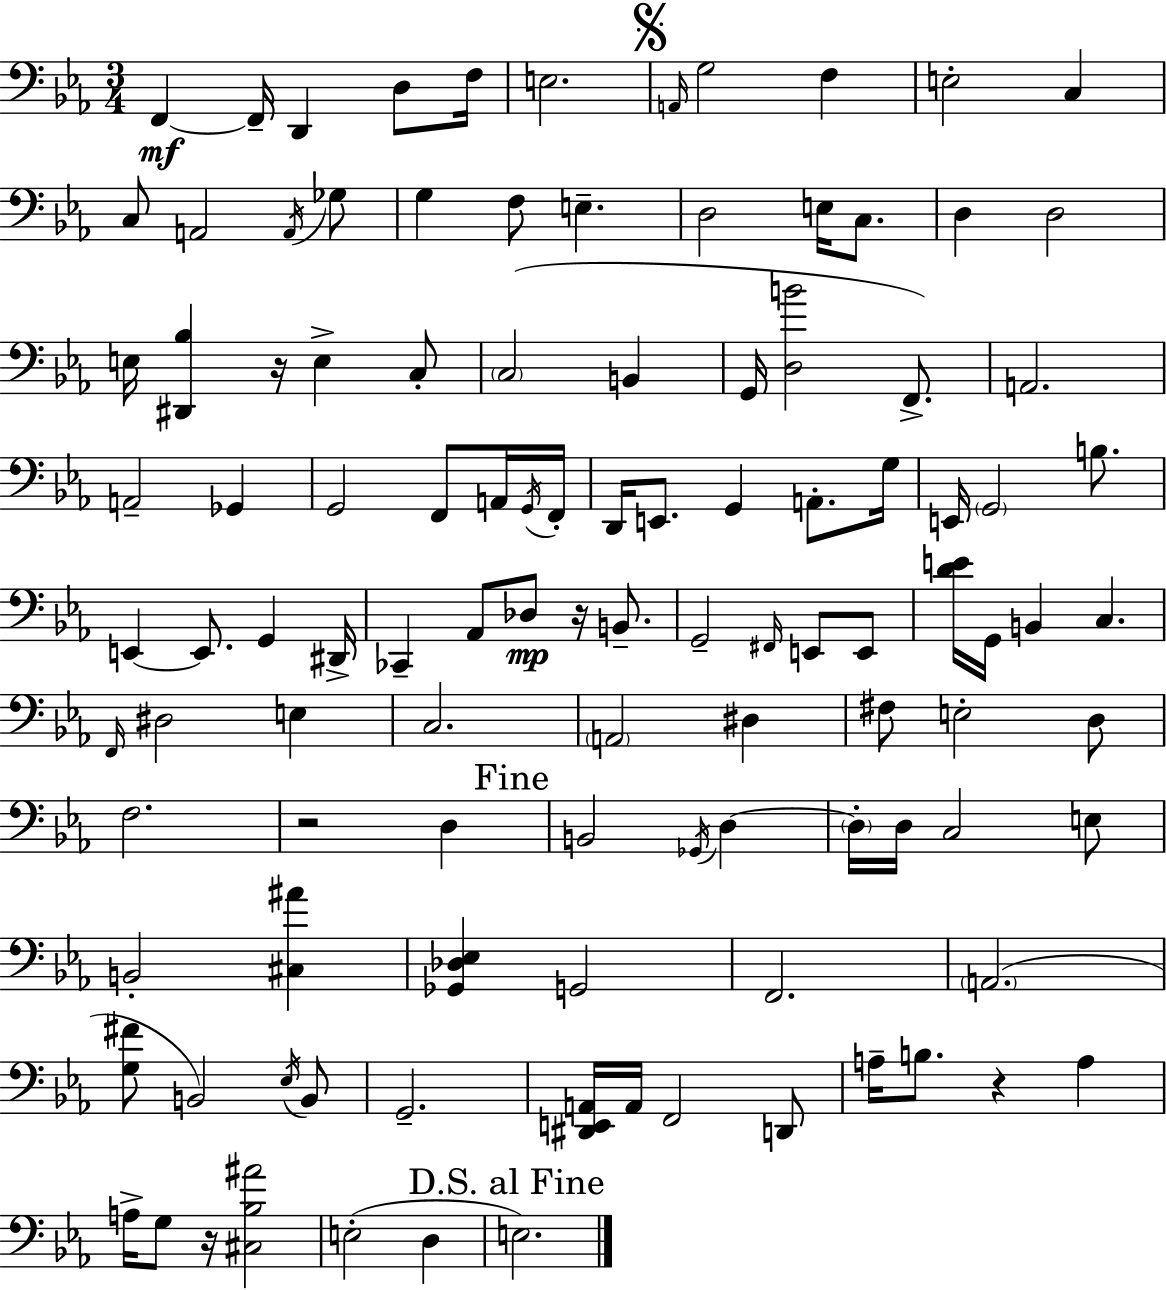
F2/q F2/s D2/q D3/e F3/s E3/h. {A2/s} G3/h F3/q E3/h C3/q C3/e A2/h {A2/s} Gb3/e G3/q F3/e E3/q. D3/h E3/s C3/e. D3/q D3/h E3/s [D#2,Bb3]/q R/s E3/q C3/e C3/h B2/q G2/s [D3,B4]/h F2/e. A2/h. A2/h Gb2/q G2/h F2/e A2/s {G2/s} F2/s D2/s E2/e. G2/q A2/e. G3/s E2/s G2/h B3/e. E2/q E2/e. G2/q D#2/s Cb2/q Ab2/e Db3/e R/s B2/e. G2/h {F#2/s} E2/e E2/e [D4,E4]/s G2/s B2/q C3/q. {F2/s} D#3/h E3/q C3/h. A2/h D#3/q F#3/e E3/h D3/e F3/h. R/h D3/q B2/h {Gb2/s} D3/q D3/s D3/s C3/h E3/e B2/h [C#3,A#4]/q [Gb2,Db3,Eb3]/q G2/h F2/h. A2/h. [G3,F#4]/e B2/h {Eb3/s} B2/e G2/h. [D#2,E2,A2]/s A2/s F2/h D2/e A3/s B3/e. R/q A3/q A3/s G3/e R/s [C#3,Bb3,A#4]/h E3/h D3/q E3/h.